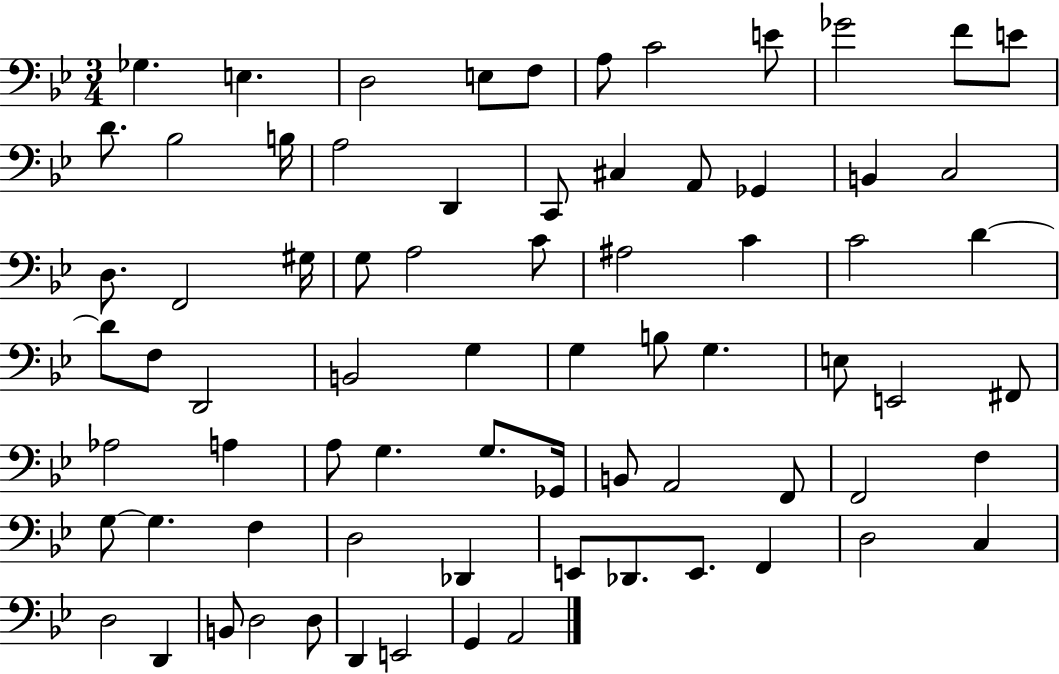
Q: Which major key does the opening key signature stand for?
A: Bb major